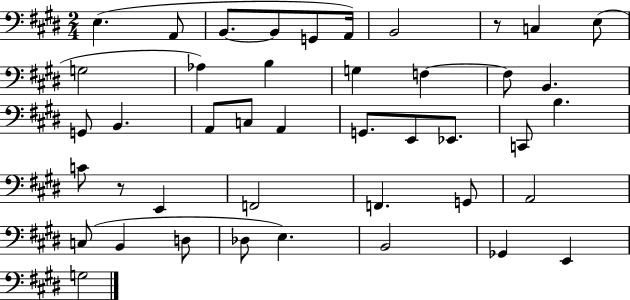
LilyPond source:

{
  \clef bass
  \numericTimeSignature
  \time 2/4
  \key e \major
  e4.( a,8 | b,8.~ b,8 g,8 a,16) | b,2 | r8 c4 e8( | \break g2 | aes4) b4 | g4 f4~ | f8 b,4. | \break g,8 b,4. | a,8 c8 a,4 | g,8. e,8 ees,8. | c,8 b4. | \break c'8 r8 e,4 | f,2 | f,4. g,8 | a,2 | \break c8( b,4 d8 | des8 e4.) | b,2 | ges,4 e,4 | \break g2 | \bar "|."
}